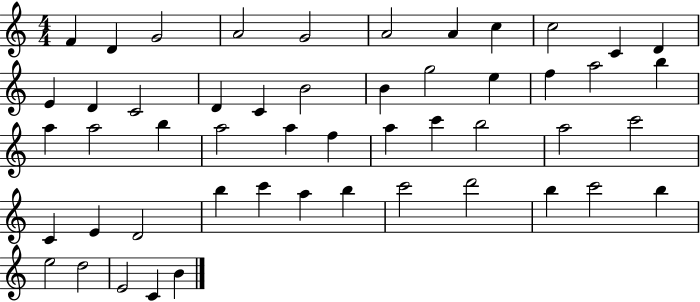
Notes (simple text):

F4/q D4/q G4/h A4/h G4/h A4/h A4/q C5/q C5/h C4/q D4/q E4/q D4/q C4/h D4/q C4/q B4/h B4/q G5/h E5/q F5/q A5/h B5/q A5/q A5/h B5/q A5/h A5/q F5/q A5/q C6/q B5/h A5/h C6/h C4/q E4/q D4/h B5/q C6/q A5/q B5/q C6/h D6/h B5/q C6/h B5/q E5/h D5/h E4/h C4/q B4/q